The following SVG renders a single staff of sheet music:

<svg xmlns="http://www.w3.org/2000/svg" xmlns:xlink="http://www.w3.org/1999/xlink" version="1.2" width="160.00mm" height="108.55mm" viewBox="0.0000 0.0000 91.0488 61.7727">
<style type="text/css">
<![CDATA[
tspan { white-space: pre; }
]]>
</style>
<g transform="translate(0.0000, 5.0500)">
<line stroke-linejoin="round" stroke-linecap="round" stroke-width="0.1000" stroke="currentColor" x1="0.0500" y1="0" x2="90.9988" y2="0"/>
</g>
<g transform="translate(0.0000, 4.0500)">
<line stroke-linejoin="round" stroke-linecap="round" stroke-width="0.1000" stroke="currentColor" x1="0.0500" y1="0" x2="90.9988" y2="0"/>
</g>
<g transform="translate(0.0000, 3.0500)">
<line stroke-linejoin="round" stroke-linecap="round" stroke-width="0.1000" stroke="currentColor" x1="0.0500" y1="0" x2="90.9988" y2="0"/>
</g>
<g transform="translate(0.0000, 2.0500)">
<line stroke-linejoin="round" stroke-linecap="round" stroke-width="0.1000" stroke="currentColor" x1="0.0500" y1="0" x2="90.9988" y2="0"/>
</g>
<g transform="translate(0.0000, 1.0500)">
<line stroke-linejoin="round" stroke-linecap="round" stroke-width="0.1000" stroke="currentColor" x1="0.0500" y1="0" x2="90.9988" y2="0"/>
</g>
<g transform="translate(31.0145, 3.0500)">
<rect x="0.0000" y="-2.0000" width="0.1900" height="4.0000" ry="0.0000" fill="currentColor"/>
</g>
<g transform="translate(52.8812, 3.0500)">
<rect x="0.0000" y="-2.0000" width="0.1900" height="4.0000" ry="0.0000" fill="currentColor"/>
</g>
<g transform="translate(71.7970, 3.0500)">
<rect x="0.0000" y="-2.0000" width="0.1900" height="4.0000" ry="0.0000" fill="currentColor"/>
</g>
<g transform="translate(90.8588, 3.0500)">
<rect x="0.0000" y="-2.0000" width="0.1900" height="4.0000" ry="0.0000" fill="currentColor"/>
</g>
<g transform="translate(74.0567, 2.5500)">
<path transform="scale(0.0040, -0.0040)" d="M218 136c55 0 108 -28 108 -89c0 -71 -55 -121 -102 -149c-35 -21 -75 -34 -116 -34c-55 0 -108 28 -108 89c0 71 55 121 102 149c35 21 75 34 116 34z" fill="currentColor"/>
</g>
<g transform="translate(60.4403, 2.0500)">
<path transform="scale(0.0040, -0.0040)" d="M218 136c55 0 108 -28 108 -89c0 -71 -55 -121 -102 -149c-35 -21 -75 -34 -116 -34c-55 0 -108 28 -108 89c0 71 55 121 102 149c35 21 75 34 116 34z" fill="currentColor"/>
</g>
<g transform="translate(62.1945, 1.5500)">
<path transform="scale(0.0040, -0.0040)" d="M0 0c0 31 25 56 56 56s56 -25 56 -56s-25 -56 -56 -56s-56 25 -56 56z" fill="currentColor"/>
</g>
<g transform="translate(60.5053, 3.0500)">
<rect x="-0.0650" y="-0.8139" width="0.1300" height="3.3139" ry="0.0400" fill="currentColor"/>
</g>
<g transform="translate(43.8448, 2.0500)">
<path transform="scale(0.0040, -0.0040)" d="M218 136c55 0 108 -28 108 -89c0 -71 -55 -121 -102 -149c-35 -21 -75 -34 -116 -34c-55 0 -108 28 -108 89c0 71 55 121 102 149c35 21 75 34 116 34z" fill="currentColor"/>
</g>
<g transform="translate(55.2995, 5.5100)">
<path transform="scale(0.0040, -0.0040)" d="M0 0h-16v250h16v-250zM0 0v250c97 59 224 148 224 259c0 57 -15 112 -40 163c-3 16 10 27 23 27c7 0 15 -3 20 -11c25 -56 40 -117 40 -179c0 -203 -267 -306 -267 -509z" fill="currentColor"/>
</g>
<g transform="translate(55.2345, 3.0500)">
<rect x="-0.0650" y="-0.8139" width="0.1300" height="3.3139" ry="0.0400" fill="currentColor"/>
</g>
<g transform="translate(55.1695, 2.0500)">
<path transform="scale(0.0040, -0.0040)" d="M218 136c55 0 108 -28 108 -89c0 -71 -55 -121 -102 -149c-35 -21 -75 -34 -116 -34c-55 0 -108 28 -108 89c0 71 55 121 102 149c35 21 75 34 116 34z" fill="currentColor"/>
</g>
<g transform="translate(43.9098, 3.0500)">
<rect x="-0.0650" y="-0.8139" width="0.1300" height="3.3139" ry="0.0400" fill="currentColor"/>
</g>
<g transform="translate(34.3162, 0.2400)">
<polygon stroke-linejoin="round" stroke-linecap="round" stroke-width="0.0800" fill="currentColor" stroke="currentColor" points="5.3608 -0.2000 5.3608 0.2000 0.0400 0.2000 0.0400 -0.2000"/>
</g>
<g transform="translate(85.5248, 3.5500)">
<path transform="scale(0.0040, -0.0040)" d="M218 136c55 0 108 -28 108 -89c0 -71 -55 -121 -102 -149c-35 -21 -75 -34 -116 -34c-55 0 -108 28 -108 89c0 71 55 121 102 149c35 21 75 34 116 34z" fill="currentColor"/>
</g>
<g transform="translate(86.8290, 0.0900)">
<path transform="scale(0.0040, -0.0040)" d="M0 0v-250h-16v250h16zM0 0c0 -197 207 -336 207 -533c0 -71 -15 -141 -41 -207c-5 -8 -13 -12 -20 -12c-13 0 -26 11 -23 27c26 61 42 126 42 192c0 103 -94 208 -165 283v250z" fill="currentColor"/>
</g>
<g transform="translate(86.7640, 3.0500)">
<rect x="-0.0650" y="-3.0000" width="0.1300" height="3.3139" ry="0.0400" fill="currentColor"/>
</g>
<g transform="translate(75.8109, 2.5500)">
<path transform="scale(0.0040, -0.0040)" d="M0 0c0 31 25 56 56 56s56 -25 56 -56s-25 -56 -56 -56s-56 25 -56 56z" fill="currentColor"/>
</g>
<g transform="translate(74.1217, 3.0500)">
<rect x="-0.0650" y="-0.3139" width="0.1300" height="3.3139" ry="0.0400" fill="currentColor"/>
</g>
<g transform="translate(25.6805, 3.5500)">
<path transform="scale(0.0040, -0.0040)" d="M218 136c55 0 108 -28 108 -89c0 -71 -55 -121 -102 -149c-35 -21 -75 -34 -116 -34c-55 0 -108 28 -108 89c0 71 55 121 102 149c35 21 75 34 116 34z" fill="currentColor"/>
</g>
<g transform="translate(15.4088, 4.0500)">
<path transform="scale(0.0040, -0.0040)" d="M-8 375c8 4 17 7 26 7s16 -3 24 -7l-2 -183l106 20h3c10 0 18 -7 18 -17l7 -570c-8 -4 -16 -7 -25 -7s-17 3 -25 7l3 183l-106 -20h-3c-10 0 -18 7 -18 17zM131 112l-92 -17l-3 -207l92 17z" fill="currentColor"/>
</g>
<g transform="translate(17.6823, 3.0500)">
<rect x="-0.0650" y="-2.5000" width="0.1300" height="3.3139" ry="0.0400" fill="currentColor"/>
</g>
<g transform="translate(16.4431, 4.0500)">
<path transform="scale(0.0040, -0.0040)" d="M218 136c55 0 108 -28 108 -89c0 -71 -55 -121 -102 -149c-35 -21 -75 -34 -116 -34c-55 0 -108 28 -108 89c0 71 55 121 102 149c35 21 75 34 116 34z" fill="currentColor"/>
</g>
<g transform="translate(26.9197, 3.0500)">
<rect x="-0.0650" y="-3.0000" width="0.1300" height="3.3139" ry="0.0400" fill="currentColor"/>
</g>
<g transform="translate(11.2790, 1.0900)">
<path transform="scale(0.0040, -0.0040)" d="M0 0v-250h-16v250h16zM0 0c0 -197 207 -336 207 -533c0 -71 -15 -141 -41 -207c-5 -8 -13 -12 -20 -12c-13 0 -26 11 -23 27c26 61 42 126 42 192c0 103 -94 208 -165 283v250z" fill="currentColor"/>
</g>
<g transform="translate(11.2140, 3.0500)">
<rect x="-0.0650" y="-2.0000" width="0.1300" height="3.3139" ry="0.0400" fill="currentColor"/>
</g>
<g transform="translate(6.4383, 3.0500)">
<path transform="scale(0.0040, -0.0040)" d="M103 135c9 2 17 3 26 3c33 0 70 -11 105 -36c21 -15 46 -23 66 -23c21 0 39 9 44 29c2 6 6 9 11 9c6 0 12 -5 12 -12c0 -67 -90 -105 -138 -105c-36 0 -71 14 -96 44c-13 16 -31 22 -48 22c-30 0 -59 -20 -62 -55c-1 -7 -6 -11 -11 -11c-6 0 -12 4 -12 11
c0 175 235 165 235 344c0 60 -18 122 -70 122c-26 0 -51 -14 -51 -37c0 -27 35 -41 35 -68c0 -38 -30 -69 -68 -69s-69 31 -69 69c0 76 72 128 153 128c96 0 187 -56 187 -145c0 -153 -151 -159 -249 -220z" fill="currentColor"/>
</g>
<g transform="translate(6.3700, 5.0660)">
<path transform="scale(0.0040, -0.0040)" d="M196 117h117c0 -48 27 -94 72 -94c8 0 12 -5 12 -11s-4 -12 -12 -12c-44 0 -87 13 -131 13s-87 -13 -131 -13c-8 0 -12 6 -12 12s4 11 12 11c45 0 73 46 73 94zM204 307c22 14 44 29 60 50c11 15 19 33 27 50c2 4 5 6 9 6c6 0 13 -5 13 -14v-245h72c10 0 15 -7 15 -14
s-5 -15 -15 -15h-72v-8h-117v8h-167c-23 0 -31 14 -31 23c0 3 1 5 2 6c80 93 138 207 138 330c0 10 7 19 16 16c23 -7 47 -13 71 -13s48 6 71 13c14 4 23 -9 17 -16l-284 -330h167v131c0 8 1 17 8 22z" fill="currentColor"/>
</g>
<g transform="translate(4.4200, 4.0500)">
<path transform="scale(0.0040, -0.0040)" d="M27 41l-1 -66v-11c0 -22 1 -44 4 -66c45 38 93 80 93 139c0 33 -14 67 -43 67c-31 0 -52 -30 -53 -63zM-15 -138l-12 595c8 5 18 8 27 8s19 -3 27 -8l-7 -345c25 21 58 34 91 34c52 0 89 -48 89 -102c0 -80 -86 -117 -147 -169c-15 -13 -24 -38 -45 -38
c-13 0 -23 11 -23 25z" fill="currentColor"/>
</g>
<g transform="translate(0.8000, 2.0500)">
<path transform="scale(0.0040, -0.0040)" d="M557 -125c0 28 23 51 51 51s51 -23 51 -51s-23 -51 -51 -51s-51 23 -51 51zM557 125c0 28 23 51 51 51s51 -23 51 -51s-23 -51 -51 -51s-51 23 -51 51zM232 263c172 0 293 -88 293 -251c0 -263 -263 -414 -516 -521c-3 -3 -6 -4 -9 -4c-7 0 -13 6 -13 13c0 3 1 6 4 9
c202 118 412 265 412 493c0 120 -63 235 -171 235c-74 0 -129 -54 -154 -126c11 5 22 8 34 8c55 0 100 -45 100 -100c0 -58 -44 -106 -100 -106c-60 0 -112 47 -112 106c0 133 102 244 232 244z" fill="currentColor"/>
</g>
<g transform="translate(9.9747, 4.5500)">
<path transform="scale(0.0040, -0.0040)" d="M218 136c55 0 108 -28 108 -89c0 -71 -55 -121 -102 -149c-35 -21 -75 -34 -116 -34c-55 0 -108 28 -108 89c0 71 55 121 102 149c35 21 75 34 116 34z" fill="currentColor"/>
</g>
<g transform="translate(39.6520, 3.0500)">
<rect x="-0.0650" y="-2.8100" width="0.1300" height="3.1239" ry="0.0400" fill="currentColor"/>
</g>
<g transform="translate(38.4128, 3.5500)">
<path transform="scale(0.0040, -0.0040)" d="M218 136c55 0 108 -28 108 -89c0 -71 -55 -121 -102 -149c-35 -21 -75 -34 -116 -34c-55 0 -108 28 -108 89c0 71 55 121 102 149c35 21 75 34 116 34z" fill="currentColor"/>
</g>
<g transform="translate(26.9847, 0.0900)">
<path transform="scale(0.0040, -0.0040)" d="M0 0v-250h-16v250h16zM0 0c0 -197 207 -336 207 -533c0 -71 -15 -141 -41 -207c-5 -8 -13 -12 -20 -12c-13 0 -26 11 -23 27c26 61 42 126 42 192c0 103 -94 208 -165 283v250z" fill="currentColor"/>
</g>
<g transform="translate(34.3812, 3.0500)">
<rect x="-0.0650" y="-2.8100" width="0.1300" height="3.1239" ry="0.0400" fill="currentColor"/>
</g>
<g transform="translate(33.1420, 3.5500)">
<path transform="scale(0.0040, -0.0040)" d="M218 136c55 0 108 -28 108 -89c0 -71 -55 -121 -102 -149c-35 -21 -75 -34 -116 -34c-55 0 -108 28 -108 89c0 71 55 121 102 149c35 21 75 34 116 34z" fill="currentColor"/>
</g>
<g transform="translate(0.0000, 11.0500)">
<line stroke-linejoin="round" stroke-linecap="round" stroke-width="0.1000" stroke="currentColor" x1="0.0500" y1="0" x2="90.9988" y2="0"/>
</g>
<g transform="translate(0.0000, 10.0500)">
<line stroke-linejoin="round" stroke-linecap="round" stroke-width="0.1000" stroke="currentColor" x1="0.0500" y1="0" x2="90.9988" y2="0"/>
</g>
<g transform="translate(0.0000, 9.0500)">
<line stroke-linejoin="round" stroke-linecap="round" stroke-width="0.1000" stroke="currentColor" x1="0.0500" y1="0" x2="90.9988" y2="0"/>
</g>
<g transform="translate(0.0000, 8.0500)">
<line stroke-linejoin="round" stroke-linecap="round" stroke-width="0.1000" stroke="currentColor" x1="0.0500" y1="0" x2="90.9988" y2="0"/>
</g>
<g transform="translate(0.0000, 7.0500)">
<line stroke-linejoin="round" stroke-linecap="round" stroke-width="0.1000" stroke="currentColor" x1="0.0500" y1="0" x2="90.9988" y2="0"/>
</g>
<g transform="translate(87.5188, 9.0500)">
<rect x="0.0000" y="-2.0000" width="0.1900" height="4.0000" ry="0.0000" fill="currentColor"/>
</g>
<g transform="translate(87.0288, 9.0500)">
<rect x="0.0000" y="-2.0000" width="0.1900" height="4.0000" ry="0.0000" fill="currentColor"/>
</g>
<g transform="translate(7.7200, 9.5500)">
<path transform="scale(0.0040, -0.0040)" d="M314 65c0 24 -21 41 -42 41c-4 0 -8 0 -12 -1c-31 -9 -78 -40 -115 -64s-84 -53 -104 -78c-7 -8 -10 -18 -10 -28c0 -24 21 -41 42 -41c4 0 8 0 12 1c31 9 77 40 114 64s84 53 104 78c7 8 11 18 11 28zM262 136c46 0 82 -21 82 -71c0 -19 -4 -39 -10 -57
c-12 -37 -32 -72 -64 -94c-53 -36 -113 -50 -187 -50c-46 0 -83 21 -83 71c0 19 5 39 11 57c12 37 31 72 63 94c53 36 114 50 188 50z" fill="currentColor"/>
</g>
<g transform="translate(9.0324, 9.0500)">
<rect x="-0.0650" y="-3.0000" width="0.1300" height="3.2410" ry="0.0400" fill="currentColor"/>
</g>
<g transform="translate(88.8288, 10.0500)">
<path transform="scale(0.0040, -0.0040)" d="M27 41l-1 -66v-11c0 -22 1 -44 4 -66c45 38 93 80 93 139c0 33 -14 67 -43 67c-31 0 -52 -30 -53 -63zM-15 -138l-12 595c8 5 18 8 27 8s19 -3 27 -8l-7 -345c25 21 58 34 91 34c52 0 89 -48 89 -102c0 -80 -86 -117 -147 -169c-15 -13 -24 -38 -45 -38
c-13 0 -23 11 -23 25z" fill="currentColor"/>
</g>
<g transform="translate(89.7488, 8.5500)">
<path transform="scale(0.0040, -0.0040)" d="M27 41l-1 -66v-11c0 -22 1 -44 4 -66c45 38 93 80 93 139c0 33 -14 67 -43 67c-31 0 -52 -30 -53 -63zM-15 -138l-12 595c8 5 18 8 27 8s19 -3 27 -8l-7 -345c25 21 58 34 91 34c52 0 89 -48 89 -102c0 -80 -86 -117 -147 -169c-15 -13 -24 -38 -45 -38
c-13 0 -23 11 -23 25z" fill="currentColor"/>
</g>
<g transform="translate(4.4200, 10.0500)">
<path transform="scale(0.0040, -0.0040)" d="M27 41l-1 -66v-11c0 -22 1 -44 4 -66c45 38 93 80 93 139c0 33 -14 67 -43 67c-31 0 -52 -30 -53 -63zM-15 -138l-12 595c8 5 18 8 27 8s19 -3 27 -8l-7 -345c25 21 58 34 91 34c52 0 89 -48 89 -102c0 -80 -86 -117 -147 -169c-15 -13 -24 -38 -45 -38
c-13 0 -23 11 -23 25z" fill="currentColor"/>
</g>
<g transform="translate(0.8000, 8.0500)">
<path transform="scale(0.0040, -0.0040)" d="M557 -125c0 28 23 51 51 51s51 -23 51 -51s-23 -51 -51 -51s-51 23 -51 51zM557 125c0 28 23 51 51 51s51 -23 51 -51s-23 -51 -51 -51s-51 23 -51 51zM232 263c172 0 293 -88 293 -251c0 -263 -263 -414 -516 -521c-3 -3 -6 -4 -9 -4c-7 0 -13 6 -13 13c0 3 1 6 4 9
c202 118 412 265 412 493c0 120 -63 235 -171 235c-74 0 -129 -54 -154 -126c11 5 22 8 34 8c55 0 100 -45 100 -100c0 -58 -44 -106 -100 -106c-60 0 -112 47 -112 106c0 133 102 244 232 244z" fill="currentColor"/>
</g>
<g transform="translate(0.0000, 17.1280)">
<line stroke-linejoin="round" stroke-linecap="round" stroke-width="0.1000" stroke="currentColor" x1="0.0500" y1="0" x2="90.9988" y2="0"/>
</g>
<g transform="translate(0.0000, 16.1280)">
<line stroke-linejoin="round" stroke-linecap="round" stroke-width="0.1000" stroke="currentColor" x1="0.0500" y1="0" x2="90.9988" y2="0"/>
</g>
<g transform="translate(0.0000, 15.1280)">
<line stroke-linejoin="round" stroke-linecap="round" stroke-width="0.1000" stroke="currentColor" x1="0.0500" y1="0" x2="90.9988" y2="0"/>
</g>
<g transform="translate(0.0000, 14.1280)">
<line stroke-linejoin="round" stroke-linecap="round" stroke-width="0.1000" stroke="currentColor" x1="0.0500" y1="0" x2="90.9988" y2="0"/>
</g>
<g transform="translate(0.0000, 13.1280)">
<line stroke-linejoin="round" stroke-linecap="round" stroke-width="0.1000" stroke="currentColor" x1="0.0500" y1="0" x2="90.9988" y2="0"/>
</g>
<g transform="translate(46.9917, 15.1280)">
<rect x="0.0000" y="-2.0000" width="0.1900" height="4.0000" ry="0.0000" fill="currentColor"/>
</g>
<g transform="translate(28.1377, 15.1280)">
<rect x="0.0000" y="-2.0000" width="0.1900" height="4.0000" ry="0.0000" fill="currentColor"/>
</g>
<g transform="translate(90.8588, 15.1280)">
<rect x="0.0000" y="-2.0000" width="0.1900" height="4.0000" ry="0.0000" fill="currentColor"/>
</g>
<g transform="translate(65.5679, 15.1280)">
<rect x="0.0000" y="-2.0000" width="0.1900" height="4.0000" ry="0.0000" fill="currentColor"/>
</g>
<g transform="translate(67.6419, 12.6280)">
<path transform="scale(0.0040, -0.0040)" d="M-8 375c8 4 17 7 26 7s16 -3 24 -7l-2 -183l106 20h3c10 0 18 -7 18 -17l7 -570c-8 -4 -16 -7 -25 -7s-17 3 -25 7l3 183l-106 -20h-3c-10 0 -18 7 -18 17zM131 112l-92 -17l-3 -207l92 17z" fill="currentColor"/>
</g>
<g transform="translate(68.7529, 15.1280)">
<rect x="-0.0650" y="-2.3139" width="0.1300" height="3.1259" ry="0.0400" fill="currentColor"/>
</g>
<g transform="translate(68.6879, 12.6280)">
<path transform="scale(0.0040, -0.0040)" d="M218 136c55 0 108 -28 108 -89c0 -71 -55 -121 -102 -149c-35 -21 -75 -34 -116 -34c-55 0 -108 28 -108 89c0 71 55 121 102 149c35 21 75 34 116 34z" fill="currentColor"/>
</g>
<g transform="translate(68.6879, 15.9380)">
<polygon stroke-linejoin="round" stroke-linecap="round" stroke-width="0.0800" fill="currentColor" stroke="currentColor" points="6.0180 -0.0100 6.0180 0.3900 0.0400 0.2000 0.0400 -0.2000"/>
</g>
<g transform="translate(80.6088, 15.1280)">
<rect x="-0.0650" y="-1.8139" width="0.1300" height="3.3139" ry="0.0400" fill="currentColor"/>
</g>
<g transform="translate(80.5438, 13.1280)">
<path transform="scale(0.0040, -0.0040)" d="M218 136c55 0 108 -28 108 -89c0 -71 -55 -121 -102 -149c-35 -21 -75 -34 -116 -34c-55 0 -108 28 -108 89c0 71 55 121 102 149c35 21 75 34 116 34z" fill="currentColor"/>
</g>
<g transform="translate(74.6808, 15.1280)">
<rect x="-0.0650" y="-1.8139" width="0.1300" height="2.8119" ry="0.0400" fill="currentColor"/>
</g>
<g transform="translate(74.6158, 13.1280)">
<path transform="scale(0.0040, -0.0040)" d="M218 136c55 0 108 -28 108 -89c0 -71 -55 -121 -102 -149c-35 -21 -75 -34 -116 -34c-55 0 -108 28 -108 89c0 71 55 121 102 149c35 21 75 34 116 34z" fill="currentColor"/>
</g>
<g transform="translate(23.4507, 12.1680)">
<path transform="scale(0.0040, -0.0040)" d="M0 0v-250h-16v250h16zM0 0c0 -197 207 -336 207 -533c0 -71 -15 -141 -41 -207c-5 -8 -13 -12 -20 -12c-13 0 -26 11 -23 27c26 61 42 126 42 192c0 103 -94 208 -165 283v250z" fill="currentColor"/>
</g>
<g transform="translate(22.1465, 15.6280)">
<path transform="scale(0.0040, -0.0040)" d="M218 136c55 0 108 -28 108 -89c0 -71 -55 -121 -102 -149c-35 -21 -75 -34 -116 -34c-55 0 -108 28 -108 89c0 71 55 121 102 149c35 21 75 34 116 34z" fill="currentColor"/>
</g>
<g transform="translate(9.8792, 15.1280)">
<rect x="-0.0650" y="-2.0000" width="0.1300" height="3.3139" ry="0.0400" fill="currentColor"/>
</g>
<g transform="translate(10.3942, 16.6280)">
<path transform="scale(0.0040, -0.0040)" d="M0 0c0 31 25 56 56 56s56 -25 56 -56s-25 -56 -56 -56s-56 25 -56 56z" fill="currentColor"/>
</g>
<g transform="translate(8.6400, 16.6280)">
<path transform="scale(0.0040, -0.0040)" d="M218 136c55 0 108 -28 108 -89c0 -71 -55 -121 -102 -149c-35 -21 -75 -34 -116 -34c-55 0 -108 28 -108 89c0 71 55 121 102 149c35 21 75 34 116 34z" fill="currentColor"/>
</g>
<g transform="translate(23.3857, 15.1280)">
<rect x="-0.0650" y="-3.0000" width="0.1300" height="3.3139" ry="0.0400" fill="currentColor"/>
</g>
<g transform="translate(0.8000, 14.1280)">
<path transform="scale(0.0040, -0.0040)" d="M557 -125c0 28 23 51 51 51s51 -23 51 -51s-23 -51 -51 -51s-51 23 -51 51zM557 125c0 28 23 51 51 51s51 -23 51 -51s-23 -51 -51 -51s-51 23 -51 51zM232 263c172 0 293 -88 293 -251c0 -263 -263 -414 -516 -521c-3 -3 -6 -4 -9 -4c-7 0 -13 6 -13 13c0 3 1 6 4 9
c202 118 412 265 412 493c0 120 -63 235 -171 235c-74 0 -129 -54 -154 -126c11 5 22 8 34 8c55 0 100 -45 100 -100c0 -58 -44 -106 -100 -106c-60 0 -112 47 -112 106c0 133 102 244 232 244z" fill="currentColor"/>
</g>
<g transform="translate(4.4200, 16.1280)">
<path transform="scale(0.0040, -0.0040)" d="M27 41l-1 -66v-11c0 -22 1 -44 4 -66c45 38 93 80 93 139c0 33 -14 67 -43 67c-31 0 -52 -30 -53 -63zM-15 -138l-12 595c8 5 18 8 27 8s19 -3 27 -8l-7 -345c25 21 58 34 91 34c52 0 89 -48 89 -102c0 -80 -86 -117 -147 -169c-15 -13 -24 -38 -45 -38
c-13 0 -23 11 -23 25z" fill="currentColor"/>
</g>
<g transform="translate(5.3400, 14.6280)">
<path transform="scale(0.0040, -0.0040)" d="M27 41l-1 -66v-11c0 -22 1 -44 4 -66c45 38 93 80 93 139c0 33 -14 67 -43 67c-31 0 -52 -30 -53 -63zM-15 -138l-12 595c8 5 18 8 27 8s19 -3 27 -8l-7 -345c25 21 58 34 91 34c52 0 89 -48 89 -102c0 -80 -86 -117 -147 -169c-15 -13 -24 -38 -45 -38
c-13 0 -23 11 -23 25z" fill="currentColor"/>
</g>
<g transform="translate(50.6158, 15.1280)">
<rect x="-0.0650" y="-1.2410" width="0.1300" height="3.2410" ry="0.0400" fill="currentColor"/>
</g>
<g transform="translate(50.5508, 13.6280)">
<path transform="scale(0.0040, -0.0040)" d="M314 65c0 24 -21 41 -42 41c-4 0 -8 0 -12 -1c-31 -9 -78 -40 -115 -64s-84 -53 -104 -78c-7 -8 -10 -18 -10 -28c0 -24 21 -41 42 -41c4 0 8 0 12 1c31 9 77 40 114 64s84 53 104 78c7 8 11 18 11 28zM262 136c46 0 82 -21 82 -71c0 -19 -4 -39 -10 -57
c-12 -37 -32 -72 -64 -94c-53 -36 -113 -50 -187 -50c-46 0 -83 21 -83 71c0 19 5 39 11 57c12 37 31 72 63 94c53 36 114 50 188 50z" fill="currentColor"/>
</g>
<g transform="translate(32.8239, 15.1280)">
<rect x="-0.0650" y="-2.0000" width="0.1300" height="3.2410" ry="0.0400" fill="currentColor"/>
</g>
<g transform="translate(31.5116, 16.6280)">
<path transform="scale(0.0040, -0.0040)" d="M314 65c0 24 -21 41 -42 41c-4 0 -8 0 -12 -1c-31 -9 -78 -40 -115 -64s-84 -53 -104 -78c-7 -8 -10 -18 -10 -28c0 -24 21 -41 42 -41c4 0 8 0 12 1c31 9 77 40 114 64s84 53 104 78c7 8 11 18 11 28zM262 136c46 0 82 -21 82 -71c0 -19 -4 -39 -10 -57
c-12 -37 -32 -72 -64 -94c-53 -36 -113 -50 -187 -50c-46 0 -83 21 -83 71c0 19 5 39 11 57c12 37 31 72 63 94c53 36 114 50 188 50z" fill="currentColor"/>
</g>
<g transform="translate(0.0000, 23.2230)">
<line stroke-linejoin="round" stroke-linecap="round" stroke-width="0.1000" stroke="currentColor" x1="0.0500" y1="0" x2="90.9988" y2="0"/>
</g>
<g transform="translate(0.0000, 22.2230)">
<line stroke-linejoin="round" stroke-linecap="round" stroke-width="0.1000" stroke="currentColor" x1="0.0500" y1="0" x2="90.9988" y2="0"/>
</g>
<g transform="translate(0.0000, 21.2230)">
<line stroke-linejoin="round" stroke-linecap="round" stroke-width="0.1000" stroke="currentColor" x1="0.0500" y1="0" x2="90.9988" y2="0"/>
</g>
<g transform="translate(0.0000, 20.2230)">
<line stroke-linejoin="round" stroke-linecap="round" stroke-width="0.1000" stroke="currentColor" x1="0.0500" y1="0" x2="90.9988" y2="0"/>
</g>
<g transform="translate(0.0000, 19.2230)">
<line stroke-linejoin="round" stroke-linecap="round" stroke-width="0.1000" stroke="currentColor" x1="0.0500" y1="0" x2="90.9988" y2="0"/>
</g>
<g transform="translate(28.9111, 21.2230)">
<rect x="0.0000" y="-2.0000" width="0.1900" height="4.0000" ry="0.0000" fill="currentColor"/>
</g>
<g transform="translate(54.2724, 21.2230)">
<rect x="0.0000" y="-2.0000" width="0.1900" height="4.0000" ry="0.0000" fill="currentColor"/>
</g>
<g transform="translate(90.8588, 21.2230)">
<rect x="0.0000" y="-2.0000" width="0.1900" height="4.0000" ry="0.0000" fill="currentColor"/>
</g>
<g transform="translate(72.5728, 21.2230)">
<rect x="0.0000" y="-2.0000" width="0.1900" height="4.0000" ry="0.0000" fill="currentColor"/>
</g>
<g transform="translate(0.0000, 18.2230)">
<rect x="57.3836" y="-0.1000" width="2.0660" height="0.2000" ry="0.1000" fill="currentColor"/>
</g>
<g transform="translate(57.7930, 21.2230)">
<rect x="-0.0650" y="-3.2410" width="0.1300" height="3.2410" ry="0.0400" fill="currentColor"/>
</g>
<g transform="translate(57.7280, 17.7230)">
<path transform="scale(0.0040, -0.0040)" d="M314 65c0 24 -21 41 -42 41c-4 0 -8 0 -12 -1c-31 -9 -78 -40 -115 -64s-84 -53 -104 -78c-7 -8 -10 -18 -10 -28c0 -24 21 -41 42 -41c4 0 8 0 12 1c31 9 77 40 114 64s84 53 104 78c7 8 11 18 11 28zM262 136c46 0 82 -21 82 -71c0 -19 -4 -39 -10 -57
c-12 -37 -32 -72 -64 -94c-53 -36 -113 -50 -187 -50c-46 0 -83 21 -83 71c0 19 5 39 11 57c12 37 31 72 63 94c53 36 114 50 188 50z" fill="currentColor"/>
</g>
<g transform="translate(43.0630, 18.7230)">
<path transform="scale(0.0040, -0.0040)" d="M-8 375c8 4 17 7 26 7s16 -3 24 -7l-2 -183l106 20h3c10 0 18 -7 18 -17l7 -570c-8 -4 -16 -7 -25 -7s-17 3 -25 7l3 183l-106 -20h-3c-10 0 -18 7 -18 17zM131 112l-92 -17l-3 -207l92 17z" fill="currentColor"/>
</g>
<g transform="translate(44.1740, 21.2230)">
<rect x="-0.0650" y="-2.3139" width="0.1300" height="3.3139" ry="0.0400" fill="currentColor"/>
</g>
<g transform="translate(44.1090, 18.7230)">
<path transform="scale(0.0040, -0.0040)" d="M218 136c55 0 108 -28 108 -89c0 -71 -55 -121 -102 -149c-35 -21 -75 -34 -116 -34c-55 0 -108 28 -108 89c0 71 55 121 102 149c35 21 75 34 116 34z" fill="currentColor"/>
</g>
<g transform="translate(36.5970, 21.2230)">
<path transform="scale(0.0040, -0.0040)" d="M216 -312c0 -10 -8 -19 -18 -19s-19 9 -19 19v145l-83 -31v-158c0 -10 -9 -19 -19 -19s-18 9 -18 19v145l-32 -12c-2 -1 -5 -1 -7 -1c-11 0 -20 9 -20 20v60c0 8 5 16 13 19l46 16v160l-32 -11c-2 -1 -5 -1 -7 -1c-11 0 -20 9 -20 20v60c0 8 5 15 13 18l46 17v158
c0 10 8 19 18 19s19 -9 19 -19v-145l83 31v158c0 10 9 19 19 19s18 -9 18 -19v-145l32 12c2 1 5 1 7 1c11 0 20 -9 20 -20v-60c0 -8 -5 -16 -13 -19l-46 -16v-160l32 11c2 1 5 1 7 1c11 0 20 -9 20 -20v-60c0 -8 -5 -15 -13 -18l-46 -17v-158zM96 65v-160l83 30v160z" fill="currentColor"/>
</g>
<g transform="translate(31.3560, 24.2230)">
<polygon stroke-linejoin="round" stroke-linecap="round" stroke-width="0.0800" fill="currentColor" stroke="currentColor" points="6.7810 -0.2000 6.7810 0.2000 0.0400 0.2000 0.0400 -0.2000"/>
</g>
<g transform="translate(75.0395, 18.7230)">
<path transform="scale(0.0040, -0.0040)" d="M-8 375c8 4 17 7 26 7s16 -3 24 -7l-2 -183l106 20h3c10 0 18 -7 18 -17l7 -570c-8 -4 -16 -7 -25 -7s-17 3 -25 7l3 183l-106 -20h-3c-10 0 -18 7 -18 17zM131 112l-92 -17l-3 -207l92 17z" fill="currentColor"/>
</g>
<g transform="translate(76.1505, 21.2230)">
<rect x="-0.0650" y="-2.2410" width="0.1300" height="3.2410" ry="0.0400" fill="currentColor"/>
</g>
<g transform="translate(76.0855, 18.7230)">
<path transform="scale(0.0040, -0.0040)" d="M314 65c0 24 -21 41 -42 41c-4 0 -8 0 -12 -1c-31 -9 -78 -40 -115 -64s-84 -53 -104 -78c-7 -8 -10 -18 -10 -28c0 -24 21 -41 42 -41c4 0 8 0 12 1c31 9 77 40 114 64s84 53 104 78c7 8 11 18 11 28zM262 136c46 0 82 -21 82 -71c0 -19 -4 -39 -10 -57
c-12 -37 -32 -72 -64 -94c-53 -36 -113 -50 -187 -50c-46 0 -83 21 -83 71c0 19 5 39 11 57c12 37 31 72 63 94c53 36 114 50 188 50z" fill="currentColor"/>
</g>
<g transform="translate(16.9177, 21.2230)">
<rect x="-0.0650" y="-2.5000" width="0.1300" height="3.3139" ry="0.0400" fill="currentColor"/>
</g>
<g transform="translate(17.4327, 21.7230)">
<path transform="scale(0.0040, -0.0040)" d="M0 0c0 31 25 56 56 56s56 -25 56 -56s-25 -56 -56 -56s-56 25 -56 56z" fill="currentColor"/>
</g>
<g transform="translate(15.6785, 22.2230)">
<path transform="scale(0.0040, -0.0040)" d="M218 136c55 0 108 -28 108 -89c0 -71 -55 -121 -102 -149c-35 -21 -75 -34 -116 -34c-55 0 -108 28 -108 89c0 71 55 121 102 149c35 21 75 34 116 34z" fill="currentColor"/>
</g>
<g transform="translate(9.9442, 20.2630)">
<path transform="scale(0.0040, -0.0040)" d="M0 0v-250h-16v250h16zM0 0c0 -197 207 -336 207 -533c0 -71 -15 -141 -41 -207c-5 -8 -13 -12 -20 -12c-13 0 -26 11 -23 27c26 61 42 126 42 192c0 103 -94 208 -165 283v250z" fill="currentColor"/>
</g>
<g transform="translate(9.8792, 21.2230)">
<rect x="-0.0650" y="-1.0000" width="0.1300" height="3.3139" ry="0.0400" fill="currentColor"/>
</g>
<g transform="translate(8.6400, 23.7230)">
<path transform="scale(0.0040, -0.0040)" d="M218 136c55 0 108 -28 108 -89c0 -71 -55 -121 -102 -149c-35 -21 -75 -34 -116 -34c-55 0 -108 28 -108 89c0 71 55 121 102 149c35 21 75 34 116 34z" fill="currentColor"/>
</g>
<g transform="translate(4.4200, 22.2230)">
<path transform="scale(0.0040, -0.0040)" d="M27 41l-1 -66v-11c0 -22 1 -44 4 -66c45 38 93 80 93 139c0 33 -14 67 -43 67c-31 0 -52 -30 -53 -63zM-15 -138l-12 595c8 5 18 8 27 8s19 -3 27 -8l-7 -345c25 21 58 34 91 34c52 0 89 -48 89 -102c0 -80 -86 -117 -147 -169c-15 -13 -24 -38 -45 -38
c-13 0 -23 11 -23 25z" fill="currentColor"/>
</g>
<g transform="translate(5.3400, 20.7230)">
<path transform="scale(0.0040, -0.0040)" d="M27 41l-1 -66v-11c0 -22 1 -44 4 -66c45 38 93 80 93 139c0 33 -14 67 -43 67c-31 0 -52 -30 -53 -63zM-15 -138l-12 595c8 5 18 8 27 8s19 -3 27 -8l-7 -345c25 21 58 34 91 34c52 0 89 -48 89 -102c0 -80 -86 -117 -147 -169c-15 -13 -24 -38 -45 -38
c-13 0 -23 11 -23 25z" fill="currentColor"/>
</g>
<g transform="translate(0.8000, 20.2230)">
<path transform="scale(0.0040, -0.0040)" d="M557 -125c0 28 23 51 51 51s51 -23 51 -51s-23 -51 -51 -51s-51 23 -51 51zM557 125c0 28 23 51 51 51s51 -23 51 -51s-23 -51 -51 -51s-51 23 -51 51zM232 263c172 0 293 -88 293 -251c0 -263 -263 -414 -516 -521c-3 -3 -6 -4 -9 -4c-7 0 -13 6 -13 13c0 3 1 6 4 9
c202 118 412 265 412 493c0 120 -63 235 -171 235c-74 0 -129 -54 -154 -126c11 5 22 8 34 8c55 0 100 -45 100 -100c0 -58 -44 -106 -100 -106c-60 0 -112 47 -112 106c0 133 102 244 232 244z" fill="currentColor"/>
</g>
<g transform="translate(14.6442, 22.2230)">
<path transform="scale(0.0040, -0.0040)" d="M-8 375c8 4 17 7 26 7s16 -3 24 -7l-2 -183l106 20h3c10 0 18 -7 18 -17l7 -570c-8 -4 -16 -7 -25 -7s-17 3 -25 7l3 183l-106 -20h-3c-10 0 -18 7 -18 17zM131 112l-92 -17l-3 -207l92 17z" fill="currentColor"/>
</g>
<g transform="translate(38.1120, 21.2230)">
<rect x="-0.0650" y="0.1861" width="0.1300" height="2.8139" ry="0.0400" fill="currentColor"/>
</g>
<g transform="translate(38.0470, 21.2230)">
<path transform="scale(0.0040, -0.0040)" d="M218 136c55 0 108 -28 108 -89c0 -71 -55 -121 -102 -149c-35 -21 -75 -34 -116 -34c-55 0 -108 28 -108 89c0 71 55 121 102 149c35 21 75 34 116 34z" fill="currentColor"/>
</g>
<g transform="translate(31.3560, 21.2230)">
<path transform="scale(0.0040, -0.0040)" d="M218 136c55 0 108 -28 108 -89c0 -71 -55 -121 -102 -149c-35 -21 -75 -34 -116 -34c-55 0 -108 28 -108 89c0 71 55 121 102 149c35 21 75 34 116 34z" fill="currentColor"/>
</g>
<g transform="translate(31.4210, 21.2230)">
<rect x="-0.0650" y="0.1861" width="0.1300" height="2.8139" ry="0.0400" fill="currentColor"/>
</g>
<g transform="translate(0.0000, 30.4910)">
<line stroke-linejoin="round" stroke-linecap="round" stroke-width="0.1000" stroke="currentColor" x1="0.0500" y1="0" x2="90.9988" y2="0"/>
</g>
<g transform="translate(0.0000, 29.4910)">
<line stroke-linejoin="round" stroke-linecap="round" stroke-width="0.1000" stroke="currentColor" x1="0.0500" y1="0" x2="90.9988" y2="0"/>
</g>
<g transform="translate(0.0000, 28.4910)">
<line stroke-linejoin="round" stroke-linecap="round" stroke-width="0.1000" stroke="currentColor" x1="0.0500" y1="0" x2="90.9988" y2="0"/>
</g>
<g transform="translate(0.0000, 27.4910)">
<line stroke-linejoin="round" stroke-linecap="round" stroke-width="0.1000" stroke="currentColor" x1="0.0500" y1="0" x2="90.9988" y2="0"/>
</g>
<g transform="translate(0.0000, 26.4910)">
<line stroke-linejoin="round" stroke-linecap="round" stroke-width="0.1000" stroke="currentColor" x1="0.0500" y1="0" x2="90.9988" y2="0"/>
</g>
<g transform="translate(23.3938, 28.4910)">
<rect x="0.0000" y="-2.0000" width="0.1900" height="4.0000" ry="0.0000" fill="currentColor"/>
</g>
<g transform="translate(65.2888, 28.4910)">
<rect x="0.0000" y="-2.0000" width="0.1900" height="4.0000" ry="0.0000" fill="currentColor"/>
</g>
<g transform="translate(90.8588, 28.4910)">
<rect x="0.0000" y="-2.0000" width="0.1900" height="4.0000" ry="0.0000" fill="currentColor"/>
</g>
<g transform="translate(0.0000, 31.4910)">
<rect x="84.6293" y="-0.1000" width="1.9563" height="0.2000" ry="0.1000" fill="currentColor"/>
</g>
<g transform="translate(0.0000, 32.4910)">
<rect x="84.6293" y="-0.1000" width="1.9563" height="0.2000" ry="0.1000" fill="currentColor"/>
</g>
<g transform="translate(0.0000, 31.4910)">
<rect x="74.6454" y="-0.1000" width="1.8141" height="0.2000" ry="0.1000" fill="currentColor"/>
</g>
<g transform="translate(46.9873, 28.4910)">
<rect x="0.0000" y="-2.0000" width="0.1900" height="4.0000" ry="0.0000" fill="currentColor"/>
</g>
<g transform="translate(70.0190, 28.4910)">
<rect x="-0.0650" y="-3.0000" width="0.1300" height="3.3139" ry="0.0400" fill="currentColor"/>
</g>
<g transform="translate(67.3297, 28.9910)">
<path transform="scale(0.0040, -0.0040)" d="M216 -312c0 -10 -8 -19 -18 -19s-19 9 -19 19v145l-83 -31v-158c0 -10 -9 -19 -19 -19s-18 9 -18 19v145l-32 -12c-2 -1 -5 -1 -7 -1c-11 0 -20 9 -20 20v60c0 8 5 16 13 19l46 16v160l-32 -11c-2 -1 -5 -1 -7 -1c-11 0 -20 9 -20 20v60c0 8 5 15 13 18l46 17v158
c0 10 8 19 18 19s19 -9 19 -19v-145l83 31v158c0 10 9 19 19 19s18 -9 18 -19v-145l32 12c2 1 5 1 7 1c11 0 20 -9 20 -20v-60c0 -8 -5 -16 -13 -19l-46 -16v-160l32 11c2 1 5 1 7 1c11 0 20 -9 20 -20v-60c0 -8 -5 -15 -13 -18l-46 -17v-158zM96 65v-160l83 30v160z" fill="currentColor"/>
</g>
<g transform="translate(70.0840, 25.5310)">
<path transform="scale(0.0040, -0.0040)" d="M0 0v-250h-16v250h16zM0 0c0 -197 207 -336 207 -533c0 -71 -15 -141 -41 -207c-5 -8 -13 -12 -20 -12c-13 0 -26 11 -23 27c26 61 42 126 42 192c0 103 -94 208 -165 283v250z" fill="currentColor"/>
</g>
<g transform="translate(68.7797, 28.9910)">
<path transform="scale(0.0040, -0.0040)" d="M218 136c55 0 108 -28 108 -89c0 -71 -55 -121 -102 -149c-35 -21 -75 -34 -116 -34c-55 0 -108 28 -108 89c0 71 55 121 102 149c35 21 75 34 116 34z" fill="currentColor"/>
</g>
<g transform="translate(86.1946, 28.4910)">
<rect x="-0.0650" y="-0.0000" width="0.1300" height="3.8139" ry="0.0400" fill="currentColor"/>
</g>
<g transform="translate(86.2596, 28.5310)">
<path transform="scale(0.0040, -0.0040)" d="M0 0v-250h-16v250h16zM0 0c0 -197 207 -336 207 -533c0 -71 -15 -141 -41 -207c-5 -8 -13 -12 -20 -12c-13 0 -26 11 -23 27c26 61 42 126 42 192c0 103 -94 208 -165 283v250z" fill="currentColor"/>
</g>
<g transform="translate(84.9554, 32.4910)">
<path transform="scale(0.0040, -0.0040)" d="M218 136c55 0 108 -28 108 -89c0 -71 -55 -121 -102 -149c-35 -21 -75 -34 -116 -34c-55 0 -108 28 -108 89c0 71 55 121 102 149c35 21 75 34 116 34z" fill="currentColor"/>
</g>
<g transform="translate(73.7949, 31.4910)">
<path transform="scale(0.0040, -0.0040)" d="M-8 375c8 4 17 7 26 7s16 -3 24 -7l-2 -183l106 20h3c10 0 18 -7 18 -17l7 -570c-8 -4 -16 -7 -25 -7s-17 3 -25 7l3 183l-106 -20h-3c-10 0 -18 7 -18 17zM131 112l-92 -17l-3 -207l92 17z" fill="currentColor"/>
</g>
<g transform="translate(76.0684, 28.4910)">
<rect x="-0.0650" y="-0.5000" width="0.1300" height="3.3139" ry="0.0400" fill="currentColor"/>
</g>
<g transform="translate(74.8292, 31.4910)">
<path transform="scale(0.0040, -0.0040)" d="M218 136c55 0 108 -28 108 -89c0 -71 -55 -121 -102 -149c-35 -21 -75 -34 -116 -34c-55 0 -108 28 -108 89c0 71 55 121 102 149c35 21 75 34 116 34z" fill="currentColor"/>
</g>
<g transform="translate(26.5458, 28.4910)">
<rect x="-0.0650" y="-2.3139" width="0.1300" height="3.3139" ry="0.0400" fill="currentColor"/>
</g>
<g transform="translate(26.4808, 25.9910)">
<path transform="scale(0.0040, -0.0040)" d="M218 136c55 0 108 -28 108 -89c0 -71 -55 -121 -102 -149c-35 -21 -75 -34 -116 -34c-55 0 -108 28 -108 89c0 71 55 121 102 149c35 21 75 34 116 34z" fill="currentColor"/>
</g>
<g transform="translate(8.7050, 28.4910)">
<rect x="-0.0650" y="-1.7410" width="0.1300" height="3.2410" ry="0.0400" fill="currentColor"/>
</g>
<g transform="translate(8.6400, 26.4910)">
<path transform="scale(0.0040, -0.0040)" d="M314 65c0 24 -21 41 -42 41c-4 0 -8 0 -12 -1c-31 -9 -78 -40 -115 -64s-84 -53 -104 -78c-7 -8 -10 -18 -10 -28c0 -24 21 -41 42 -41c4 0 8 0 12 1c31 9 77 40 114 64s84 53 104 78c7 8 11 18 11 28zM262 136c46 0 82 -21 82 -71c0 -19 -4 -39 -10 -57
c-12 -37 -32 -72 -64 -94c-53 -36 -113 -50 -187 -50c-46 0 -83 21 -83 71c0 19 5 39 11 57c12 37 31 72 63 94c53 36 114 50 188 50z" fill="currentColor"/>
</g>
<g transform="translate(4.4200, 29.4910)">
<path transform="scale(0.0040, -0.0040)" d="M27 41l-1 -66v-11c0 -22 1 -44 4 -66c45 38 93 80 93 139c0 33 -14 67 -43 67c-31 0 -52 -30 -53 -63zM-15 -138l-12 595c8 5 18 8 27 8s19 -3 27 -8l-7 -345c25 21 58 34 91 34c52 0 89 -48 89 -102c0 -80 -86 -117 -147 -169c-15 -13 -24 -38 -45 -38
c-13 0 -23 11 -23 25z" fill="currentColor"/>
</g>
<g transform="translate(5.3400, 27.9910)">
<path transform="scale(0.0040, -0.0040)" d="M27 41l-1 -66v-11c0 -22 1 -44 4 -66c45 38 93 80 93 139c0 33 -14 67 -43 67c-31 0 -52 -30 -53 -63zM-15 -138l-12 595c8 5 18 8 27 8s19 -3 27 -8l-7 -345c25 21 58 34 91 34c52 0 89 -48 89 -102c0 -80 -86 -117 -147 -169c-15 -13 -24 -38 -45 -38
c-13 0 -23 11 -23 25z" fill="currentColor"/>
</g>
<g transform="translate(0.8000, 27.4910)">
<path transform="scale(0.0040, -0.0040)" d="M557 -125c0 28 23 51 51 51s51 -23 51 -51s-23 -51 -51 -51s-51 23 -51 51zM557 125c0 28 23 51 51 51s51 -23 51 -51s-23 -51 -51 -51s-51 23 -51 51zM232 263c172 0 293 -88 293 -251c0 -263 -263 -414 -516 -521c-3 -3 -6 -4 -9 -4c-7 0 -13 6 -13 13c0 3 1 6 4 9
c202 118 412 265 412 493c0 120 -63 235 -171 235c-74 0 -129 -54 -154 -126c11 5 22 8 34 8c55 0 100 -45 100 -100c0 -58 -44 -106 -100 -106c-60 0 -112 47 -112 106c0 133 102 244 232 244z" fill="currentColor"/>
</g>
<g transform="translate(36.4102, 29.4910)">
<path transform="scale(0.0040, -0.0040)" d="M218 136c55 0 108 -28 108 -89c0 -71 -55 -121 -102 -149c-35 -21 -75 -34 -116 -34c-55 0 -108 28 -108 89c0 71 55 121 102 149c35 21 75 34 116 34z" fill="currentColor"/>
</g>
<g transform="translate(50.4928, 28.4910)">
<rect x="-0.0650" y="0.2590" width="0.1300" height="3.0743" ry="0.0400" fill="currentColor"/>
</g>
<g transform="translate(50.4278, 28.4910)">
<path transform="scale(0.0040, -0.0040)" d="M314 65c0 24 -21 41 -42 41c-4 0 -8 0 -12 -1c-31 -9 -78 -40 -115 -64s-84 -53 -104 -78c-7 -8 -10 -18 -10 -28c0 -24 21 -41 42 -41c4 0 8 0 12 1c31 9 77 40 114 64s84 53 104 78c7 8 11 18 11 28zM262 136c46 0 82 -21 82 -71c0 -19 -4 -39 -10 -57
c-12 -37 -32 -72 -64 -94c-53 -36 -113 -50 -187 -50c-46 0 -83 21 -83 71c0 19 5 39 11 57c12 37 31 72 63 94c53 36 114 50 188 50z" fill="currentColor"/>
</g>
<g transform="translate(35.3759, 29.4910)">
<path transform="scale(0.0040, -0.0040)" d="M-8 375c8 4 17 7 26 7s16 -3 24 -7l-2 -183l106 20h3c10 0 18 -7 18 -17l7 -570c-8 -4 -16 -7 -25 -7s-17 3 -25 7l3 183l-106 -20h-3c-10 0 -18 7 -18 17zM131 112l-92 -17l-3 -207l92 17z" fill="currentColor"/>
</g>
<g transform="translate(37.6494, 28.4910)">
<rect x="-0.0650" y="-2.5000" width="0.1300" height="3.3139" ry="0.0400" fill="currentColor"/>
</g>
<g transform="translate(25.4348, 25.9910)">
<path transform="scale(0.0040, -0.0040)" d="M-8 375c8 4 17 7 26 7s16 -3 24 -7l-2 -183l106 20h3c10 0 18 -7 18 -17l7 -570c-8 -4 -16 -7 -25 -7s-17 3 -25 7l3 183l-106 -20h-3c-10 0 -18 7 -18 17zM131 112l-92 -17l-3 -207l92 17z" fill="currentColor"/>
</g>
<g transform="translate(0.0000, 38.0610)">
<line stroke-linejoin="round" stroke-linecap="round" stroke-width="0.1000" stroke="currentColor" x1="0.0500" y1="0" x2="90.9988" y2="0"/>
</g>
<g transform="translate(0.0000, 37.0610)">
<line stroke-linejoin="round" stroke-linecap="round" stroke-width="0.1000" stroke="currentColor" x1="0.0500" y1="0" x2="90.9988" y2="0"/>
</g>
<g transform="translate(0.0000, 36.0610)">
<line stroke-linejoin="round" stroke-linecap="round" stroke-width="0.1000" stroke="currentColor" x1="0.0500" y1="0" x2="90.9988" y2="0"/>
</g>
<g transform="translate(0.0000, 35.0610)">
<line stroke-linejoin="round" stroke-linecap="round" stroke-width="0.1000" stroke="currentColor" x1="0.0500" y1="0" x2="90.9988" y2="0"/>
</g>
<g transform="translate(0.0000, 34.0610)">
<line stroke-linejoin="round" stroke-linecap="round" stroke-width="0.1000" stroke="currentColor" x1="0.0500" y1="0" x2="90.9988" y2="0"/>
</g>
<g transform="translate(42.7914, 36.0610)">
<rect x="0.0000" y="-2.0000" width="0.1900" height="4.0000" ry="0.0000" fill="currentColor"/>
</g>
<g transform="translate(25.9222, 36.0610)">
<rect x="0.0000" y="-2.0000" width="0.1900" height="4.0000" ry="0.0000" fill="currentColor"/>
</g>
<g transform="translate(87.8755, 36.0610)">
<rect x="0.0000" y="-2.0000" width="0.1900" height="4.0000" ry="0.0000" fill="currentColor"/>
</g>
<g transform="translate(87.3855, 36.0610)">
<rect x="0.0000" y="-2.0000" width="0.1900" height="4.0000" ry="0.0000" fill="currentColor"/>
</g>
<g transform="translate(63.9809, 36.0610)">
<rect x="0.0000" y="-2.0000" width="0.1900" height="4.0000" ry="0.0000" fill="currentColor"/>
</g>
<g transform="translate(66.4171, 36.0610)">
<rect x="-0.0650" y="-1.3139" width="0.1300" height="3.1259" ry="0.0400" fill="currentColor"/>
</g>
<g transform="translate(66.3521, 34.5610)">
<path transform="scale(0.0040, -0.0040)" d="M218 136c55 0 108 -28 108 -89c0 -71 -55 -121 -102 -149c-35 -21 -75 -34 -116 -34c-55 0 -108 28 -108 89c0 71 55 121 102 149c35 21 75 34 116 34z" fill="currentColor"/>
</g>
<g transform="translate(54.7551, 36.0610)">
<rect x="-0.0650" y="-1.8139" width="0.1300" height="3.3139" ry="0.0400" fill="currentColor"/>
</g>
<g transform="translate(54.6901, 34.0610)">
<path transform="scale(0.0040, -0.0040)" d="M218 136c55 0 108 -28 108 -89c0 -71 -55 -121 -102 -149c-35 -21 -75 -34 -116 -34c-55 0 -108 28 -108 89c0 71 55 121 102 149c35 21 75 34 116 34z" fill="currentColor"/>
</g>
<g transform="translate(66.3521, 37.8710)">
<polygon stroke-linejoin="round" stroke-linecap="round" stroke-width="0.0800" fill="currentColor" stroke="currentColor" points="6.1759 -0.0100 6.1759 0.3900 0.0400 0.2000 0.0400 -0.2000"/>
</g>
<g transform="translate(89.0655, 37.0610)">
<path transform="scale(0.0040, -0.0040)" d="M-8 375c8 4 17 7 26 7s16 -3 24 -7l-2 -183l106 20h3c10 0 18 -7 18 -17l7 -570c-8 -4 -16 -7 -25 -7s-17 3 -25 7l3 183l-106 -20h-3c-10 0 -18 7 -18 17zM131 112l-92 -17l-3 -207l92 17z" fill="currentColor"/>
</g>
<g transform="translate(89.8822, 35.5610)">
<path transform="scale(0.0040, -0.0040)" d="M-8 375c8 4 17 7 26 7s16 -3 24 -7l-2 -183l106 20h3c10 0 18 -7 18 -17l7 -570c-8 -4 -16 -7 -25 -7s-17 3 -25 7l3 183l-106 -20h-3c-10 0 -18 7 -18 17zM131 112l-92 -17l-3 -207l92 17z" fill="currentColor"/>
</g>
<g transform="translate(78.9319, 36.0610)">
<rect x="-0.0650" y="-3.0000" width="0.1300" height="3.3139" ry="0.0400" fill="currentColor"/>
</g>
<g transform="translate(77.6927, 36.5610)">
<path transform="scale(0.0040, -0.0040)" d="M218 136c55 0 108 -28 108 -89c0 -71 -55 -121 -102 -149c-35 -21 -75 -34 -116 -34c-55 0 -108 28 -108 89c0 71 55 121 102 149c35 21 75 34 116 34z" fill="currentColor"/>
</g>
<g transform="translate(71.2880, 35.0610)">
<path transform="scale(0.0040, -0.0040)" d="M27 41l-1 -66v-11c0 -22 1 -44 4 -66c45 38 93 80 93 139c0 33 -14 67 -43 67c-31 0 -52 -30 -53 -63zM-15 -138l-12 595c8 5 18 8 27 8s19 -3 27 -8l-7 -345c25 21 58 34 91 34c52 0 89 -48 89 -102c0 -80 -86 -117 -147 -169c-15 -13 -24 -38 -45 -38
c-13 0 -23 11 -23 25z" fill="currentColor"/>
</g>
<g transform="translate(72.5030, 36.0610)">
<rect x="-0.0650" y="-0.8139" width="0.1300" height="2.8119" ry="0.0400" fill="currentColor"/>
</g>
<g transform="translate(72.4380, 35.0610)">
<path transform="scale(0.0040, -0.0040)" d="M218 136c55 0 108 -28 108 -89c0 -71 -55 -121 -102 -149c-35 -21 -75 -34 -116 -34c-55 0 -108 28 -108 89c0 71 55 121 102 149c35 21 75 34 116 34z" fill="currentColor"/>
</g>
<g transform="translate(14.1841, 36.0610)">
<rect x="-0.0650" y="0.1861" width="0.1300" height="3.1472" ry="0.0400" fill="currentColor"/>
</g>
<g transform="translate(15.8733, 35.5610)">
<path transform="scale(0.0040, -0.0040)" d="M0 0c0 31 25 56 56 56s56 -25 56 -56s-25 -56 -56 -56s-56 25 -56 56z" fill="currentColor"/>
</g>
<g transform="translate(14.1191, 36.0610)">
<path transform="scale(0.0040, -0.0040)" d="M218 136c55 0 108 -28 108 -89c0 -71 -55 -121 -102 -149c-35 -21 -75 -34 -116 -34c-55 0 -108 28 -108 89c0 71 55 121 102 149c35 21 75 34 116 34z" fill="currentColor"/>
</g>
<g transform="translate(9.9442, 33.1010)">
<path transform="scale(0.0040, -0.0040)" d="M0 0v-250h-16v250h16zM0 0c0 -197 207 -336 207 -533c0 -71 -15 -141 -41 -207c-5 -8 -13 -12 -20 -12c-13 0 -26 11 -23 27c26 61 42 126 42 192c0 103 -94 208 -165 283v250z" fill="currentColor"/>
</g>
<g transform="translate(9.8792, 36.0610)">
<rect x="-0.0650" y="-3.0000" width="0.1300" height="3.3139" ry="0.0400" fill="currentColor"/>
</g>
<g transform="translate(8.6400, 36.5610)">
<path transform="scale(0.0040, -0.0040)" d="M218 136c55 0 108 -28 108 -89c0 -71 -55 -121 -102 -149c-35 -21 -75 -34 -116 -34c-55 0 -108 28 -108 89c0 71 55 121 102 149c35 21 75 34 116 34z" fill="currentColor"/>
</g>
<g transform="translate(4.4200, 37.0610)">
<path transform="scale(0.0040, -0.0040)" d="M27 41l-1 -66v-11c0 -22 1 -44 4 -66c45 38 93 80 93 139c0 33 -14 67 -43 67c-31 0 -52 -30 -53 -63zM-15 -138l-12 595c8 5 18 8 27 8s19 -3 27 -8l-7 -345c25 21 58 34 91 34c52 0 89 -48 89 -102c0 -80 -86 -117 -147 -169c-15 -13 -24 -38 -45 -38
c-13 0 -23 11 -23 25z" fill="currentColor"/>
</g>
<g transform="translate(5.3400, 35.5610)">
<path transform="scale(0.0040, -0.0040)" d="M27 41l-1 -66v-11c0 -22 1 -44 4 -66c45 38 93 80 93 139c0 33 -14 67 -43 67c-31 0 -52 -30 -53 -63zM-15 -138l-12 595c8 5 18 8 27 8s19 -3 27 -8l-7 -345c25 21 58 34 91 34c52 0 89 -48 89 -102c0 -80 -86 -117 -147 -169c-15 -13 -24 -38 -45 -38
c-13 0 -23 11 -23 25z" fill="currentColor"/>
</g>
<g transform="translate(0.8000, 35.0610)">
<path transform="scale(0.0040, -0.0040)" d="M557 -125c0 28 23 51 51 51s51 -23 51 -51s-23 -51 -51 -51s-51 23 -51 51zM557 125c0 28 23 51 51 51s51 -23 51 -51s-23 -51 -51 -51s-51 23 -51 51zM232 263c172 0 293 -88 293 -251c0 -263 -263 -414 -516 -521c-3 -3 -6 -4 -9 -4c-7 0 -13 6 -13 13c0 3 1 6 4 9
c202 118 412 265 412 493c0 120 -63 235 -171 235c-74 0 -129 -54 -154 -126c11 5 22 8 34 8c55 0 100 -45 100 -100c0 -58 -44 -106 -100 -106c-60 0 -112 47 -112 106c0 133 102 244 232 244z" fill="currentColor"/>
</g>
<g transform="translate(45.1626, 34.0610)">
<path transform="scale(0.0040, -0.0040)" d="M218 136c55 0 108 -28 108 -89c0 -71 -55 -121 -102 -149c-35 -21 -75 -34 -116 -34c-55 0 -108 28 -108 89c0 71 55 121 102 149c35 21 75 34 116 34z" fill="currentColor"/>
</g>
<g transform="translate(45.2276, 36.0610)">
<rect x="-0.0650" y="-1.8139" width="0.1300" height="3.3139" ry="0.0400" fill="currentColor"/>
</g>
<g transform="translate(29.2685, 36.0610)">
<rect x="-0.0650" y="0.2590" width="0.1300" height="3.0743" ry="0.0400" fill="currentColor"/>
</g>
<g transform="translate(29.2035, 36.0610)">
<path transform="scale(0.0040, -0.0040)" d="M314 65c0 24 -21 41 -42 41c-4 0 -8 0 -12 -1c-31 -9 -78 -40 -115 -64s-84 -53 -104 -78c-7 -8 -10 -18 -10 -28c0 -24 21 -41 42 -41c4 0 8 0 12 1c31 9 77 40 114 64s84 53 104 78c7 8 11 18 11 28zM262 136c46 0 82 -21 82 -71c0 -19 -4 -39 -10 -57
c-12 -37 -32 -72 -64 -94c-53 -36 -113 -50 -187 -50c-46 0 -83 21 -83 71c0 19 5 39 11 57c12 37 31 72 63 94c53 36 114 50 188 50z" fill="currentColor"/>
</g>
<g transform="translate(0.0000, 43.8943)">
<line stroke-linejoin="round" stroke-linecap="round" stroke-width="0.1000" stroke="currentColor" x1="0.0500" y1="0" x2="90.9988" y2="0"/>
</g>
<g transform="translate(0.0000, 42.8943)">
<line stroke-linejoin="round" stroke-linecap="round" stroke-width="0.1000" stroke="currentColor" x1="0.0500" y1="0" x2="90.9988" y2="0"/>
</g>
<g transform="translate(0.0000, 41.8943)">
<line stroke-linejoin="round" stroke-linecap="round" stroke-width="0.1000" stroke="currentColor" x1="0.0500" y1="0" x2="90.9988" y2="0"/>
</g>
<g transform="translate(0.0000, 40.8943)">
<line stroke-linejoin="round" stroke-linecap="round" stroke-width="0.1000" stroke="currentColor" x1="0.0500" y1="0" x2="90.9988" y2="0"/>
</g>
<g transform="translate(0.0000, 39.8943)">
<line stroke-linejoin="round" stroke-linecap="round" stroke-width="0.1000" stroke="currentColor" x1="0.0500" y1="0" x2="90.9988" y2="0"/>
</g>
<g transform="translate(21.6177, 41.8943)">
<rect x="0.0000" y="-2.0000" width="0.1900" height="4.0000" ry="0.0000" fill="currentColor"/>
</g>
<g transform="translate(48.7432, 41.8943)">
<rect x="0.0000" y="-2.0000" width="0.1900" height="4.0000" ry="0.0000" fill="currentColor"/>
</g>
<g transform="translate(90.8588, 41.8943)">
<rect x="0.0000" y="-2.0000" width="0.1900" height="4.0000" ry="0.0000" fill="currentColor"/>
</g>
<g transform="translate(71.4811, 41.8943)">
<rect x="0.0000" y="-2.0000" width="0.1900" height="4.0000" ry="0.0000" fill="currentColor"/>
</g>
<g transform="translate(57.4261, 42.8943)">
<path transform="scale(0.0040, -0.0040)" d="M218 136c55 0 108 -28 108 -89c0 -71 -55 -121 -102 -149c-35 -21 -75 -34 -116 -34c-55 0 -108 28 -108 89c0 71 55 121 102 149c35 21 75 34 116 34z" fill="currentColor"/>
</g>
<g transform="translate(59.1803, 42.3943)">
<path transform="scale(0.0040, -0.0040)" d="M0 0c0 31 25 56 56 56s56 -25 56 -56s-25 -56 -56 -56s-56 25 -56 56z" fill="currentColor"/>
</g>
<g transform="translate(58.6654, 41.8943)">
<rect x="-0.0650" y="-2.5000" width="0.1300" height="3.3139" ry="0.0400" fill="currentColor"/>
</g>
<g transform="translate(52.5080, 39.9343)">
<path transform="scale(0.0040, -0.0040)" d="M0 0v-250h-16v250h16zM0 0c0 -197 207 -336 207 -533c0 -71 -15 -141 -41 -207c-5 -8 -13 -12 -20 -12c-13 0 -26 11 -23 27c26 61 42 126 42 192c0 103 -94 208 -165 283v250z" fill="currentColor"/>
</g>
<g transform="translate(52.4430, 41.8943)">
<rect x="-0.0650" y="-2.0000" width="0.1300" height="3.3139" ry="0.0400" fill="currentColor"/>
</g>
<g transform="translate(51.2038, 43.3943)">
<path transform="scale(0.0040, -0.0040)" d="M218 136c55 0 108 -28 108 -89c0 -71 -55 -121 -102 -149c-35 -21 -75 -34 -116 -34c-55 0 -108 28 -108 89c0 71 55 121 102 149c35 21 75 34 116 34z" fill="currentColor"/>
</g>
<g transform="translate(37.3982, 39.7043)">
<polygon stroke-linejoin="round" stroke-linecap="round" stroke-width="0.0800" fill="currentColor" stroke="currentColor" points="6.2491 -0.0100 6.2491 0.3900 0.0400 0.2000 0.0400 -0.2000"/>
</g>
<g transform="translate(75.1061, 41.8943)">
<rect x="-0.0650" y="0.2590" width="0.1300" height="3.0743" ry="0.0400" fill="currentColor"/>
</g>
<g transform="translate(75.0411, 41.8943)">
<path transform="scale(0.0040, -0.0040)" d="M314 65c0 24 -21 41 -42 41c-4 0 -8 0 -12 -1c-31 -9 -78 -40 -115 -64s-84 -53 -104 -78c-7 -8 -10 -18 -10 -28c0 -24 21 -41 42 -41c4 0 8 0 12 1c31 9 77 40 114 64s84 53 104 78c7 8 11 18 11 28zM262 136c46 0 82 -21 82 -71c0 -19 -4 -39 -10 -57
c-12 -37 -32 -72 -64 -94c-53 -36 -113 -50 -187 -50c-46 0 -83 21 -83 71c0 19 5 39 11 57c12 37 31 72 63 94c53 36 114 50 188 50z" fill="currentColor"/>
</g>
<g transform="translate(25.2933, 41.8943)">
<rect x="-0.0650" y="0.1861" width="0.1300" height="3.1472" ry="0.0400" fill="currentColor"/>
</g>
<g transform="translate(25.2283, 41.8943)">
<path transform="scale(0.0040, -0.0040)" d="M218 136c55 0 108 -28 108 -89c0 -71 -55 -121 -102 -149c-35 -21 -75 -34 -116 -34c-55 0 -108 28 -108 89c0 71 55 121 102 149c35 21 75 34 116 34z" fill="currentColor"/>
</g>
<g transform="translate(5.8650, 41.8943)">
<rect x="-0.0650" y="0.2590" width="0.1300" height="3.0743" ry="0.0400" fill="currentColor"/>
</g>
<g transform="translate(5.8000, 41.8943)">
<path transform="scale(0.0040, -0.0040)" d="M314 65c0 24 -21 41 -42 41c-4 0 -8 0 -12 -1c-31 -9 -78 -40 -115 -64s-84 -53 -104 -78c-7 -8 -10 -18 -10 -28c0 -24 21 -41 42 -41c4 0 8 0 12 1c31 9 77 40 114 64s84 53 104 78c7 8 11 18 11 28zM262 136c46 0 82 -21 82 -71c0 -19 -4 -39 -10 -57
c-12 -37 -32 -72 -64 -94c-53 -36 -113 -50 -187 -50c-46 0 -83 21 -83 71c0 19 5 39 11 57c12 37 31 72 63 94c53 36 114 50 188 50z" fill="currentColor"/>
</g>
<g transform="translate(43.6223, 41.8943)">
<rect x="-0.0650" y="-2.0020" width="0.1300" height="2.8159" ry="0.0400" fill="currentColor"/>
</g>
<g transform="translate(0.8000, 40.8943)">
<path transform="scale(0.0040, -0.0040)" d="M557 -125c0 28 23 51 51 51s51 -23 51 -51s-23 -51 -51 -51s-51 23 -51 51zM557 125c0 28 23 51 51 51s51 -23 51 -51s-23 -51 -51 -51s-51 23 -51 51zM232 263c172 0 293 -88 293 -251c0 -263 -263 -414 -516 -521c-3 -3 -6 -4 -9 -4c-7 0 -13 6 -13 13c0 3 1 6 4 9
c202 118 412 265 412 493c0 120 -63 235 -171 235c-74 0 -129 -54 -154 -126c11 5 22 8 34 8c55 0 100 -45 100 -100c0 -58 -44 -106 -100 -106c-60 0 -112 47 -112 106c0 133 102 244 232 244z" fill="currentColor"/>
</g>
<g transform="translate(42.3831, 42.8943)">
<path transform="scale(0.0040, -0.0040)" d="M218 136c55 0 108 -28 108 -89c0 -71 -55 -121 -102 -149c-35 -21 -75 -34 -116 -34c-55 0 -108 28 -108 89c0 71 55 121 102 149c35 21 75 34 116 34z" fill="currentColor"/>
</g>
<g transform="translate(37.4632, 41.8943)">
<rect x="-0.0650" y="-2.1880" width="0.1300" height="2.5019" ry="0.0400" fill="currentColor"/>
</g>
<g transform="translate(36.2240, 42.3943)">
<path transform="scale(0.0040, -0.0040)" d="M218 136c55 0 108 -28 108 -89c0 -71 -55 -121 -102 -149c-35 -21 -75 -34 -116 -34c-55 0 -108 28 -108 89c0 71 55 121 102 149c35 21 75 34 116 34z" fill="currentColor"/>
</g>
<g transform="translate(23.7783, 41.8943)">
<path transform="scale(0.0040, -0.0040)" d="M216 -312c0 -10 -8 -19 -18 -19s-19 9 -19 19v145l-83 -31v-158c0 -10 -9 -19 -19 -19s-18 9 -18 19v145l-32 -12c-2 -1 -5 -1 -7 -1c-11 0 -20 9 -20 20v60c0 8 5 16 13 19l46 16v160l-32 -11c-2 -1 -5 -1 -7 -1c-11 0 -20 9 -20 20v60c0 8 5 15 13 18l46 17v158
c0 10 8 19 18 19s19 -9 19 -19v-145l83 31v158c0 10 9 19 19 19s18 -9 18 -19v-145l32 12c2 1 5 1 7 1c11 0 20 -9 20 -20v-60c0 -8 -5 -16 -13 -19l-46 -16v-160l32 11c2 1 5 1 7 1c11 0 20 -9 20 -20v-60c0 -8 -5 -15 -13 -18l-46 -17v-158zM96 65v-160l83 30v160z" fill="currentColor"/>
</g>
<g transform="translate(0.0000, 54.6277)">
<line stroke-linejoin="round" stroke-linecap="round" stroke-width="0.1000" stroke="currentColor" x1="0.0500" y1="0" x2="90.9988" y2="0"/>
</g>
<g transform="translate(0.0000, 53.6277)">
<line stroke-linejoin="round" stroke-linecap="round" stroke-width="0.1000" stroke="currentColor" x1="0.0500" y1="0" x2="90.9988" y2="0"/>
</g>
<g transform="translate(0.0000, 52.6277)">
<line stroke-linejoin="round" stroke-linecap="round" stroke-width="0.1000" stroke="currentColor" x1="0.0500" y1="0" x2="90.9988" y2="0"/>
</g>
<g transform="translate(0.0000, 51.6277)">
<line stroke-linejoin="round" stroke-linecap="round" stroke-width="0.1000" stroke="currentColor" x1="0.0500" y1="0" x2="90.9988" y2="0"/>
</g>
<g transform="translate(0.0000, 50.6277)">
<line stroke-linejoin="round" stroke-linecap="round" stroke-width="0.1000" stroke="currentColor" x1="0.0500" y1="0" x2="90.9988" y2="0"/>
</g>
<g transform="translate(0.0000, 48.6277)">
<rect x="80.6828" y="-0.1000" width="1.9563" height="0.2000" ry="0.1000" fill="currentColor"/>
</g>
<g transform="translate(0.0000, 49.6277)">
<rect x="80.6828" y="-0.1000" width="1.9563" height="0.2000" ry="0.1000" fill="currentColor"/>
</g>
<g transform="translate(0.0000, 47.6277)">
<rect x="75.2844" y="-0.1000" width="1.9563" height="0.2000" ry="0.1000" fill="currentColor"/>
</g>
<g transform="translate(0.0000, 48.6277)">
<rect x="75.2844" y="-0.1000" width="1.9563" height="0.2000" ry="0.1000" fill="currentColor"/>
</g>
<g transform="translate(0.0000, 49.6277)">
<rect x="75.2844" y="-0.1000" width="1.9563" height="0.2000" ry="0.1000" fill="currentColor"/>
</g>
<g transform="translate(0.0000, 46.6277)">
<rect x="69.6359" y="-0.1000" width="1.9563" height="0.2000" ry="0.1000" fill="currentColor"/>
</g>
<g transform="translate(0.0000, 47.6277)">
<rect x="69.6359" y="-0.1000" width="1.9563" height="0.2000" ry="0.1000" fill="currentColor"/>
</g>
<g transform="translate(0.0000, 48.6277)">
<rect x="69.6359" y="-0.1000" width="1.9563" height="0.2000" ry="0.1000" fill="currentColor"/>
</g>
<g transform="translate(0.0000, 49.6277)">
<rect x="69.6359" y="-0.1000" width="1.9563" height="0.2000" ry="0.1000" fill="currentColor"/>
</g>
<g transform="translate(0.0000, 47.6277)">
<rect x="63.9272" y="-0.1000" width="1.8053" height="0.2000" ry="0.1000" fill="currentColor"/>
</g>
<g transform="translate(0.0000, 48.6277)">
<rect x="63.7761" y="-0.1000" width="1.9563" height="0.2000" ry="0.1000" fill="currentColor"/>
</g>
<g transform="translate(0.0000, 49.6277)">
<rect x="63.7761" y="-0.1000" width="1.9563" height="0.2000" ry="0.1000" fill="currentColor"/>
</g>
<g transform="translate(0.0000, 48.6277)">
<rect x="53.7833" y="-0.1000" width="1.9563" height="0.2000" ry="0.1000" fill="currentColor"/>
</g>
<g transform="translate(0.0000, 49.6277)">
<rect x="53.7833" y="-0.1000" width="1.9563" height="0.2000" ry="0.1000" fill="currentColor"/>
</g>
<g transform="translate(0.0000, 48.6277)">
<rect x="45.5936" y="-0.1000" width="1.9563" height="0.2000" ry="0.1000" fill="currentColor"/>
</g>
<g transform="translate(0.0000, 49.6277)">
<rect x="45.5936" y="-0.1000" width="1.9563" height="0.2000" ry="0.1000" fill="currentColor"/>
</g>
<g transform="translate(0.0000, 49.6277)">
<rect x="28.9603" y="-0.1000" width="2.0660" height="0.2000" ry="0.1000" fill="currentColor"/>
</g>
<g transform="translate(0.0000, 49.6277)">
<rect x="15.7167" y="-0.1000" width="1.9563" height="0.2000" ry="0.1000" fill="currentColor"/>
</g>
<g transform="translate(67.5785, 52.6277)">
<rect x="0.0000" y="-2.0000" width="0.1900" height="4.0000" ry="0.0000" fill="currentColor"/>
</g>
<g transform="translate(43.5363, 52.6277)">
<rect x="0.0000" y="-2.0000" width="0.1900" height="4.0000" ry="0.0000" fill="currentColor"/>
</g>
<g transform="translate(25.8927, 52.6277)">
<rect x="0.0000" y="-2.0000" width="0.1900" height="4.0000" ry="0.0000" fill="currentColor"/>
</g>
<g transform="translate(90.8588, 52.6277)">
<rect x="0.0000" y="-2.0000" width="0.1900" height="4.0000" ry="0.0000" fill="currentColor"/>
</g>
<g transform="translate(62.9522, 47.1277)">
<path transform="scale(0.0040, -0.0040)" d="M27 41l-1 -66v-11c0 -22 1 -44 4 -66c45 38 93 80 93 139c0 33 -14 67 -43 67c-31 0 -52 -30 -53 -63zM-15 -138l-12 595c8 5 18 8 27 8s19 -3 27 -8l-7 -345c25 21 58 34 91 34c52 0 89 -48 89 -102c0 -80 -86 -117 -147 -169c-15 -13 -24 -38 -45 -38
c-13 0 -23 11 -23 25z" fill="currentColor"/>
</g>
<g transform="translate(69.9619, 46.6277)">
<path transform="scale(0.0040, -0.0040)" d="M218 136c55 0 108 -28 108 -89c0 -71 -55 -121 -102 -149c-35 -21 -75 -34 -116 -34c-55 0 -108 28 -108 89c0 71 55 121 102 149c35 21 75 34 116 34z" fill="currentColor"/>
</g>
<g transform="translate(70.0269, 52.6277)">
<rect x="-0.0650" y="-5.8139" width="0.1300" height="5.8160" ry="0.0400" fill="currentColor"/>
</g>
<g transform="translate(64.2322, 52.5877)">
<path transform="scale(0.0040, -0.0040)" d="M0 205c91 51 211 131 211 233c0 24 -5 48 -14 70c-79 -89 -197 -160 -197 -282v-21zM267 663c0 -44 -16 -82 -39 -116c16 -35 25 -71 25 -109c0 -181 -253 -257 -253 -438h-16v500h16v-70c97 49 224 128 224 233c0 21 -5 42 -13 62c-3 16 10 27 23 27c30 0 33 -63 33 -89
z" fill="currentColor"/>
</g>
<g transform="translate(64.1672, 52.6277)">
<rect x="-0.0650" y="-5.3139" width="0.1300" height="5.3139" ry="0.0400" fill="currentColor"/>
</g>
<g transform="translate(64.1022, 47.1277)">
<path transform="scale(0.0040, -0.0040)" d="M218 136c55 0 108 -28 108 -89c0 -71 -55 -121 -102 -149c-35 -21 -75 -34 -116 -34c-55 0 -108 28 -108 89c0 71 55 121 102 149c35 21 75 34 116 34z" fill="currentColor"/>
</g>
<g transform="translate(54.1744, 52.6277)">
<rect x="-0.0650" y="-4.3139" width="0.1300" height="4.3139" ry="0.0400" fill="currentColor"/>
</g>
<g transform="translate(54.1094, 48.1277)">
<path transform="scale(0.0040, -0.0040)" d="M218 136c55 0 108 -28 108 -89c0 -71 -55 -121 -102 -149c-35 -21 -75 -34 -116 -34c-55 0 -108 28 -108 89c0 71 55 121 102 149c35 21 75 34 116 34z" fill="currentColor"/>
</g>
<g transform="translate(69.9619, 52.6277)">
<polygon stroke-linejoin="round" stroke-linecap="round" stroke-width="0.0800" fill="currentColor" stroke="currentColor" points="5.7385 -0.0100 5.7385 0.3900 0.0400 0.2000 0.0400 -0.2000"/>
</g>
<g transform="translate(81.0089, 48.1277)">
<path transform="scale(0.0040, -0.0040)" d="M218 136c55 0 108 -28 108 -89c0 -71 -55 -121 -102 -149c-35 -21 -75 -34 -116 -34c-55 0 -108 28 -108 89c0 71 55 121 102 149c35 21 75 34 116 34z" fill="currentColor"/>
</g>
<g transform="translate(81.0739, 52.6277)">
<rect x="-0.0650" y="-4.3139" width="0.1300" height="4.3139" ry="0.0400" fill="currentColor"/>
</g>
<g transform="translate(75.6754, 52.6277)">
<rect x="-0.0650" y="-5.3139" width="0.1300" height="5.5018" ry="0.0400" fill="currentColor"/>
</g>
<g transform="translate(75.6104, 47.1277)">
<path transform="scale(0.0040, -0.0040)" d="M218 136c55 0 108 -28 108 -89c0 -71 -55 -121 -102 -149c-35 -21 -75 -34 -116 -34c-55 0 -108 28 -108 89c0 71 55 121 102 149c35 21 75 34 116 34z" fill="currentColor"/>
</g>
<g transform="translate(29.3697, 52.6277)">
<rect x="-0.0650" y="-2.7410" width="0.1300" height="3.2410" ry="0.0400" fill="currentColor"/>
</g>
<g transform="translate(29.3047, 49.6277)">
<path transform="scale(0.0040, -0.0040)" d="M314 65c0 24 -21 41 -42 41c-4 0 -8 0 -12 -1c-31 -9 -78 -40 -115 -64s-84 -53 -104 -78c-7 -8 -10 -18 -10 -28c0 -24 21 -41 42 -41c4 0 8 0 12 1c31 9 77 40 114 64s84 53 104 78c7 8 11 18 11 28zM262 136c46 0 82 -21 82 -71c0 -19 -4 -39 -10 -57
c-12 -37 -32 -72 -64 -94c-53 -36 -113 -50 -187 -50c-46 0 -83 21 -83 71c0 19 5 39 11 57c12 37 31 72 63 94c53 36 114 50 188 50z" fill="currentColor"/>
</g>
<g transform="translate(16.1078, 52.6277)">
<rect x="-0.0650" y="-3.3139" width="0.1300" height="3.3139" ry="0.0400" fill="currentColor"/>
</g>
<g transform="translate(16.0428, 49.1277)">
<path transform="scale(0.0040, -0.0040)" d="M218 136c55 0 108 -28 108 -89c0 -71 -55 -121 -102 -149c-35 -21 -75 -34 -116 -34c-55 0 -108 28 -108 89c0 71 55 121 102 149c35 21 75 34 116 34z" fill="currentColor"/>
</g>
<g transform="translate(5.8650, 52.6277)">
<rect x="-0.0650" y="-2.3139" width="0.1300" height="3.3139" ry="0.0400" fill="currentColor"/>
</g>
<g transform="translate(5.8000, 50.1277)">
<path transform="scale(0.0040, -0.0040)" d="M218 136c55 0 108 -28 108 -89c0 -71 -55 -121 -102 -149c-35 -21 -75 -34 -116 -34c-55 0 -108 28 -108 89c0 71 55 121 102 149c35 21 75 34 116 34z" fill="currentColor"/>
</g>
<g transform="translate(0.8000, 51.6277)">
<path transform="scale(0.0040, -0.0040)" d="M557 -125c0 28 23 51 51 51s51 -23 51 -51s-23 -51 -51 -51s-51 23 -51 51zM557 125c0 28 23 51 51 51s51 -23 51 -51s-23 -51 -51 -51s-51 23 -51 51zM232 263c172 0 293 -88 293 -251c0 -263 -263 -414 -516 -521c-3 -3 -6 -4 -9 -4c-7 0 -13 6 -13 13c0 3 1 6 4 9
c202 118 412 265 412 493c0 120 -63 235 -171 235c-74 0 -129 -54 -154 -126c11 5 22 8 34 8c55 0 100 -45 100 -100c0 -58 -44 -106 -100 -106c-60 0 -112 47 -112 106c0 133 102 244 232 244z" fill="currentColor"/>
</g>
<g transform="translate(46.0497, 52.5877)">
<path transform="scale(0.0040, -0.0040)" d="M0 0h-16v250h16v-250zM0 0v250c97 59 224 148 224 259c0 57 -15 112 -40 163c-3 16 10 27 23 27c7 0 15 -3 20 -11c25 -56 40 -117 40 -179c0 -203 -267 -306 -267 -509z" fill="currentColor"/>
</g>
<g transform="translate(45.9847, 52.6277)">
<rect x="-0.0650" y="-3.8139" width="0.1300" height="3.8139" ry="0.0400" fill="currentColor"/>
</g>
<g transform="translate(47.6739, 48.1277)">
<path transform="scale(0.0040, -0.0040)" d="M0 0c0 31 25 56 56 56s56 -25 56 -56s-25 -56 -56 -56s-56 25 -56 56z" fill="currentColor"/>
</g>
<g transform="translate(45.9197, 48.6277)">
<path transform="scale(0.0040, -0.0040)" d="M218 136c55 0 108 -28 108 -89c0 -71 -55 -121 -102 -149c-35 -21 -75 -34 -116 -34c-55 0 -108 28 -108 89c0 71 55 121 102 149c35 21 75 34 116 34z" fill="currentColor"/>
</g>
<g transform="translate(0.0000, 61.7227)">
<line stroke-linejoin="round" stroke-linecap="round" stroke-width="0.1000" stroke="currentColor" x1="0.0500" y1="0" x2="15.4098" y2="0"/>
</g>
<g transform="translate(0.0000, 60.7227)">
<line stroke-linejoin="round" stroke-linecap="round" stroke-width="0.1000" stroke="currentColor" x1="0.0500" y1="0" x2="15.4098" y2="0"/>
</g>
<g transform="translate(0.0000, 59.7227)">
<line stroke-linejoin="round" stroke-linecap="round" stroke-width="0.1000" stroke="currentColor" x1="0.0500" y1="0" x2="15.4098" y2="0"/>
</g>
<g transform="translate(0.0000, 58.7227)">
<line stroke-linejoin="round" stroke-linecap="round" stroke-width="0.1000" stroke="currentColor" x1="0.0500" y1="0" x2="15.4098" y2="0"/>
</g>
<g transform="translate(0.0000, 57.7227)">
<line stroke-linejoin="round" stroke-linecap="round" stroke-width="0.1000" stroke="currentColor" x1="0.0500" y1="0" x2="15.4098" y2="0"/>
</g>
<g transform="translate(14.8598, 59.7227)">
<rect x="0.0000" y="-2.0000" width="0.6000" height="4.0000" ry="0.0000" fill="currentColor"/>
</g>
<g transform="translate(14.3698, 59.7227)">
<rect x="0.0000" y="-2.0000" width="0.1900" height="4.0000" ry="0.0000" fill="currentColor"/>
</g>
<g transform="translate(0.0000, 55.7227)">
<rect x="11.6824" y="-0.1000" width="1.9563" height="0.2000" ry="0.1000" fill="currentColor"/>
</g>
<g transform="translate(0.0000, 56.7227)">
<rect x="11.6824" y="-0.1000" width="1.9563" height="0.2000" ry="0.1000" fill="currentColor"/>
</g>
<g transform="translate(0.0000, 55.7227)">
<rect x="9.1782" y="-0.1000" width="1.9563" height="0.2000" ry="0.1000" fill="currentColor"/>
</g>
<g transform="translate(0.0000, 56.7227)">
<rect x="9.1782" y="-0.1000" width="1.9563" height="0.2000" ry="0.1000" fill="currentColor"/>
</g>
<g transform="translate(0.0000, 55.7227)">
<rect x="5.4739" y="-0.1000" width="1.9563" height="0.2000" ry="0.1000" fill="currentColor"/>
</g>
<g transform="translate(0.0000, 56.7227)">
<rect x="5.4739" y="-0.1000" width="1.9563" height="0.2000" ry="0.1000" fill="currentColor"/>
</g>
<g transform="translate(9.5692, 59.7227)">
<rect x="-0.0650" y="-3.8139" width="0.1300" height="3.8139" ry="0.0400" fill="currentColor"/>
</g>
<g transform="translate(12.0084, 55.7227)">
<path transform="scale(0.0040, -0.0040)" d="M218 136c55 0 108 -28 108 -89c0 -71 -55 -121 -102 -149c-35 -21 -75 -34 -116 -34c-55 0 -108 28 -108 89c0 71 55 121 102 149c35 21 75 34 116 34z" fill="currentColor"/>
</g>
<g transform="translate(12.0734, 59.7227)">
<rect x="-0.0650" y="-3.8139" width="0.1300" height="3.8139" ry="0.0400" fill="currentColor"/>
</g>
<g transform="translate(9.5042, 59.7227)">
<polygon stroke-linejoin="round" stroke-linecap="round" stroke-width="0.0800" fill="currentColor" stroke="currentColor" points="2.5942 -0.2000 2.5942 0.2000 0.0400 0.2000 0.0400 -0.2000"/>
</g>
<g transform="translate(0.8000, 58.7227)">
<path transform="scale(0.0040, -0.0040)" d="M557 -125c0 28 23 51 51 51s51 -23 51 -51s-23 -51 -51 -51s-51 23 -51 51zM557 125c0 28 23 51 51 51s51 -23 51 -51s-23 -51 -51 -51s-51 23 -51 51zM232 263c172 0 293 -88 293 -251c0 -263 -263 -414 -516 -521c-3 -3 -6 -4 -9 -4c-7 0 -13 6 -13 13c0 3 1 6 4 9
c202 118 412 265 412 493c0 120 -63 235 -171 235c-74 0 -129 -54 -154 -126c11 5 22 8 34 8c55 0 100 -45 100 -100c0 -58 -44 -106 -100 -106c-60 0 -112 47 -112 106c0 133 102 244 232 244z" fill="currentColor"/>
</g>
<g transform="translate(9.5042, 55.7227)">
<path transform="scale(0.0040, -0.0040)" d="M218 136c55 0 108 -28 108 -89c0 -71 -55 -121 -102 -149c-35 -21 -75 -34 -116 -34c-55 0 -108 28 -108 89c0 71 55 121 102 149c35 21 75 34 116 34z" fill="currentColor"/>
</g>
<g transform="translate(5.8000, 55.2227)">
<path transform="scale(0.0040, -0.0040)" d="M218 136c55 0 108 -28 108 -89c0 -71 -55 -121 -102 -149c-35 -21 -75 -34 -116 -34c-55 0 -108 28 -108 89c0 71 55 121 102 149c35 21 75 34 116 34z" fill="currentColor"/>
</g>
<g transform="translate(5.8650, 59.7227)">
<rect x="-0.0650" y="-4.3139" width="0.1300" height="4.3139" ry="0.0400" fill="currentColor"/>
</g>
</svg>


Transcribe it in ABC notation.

X:1
T:
M:2/4
L:1/8
K:F clef=bass
A,, =B,,2 C, | C, C, F,2 | F, F,3 | E,3 C, |
C,4 ||
K:Bb clef=bass
A,,3 C, | A,,4 | G,4 | =B, A, A,2 |
F,, =B,,3 | D, ^D, =B,2 | D4 | =B,4 |
A,4 | =B,2 =B,,2 | D,4 | ^C, =E,,2 =C,, |
C, D,3 | D,4 | A,2 A,2 | G, _F, C,2 ||
K:C clef=bass
D,4 | ^D,2 C, B,, | A,, B,,3 | D,4 |
B,2 D2 | C4 | E3/2 F2 _A/2 | B A F2 |
F2 E E |]